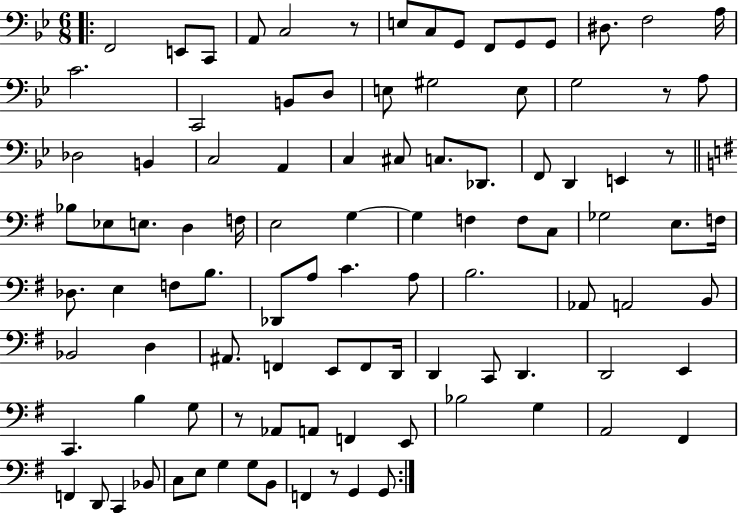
{
  \clef bass
  \numericTimeSignature
  \time 6/8
  \key bes \major
  \repeat volta 2 { \bar ".|:" f,2 e,8 c,8 | a,8 c2 r8 | e8 c8 g,8 f,8 g,8 g,8 | dis8. f2 a16 | \break c'2. | c,2 b,8 d8 | e8 gis2 e8 | g2 r8 a8 | \break des2 b,4 | c2 a,4 | c4 cis8 c8. des,8. | f,8 d,4 e,4 r8 | \break \bar "||" \break \key e \minor bes8 ees8 e8. d4 f16 | e2 g4~ | g4 f4 f8 c8 | ges2 e8. f16 | \break des8. e4 f8 b8. | des,8 a8 c'4. a8 | b2. | aes,8 a,2 b,8 | \break bes,2 d4 | ais,8. f,4 e,8 f,8 d,16 | d,4 c,8 d,4. | d,2 e,4 | \break c,4. b4 g8 | r8 aes,8 a,8 f,4 e,8 | bes2 g4 | a,2 fis,4 | \break f,4 d,8 c,4 bes,8 | c8 e8 g4 g8 b,8 | f,4 r8 g,4 g,8 | }
}